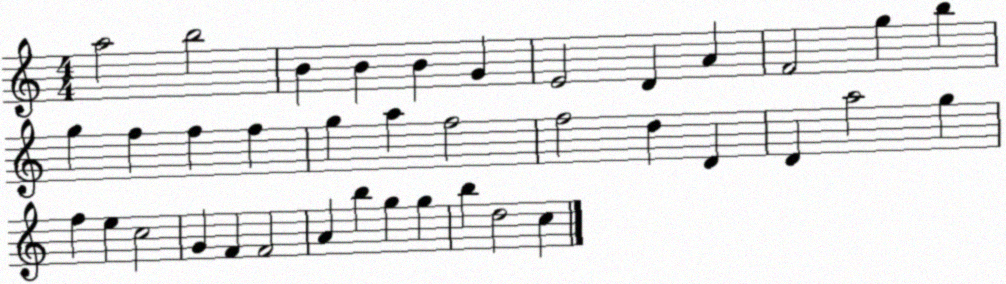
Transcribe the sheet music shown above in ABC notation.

X:1
T:
M:4/4
L:1/8
K:C
a4 b4 | B2 B2 B2 G2 | E4 D2 A2 | F4 g2 b2 |
g2 f2 f2 f2 | g2 a2 f4 | f4 d2 D2 | D2 a4 g2 |
f2 e2 c4 | G2 F2 F4 | A2 b2 g2 g2 | b2 d4 c2 |]